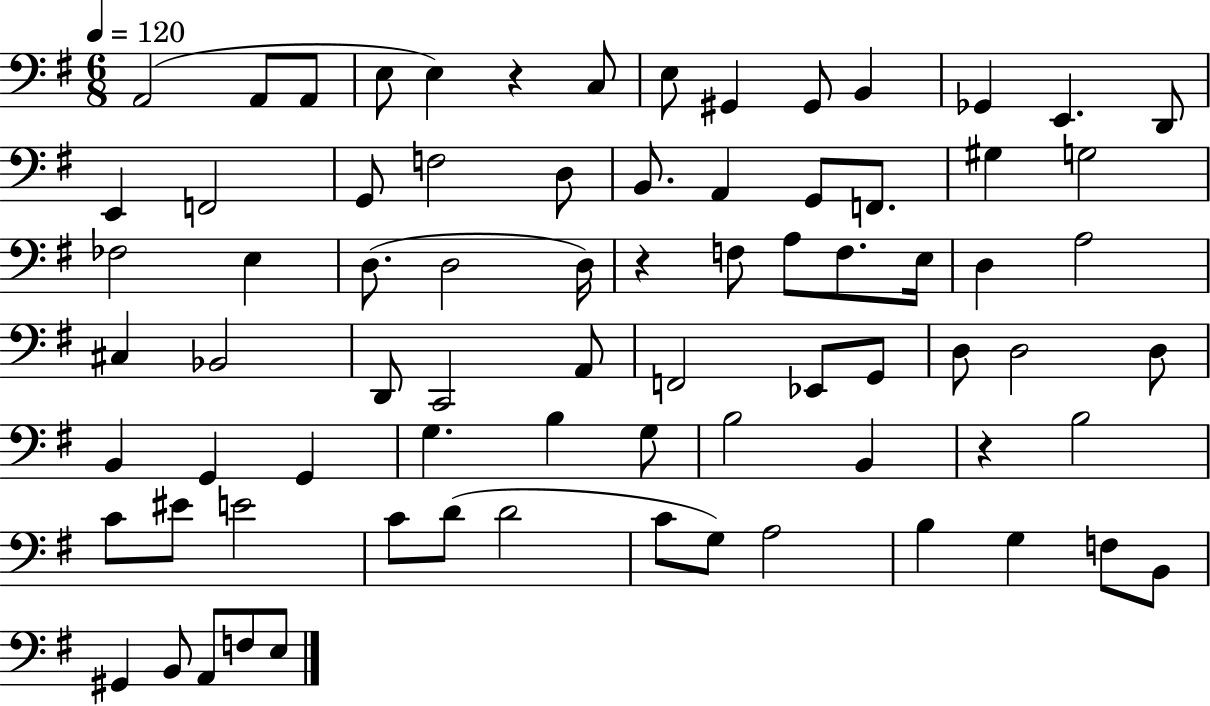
{
  \clef bass
  \numericTimeSignature
  \time 6/8
  \key g \major
  \tempo 4 = 120
  a,2( a,8 a,8 | e8 e4) r4 c8 | e8 gis,4 gis,8 b,4 | ges,4 e,4. d,8 | \break e,4 f,2 | g,8 f2 d8 | b,8. a,4 g,8 f,8. | gis4 g2 | \break fes2 e4 | d8.( d2 d16) | r4 f8 a8 f8. e16 | d4 a2 | \break cis4 bes,2 | d,8 c,2 a,8 | f,2 ees,8 g,8 | d8 d2 d8 | \break b,4 g,4 g,4 | g4. b4 g8 | b2 b,4 | r4 b2 | \break c'8 eis'8 e'2 | c'8 d'8( d'2 | c'8 g8) a2 | b4 g4 f8 b,8 | \break gis,4 b,8 a,8 f8 e8 | \bar "|."
}